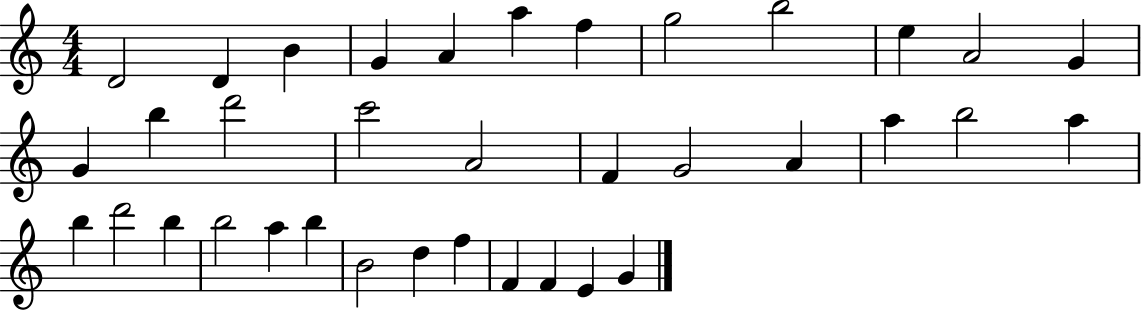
{
  \clef treble
  \numericTimeSignature
  \time 4/4
  \key c \major
  d'2 d'4 b'4 | g'4 a'4 a''4 f''4 | g''2 b''2 | e''4 a'2 g'4 | \break g'4 b''4 d'''2 | c'''2 a'2 | f'4 g'2 a'4 | a''4 b''2 a''4 | \break b''4 d'''2 b''4 | b''2 a''4 b''4 | b'2 d''4 f''4 | f'4 f'4 e'4 g'4 | \break \bar "|."
}